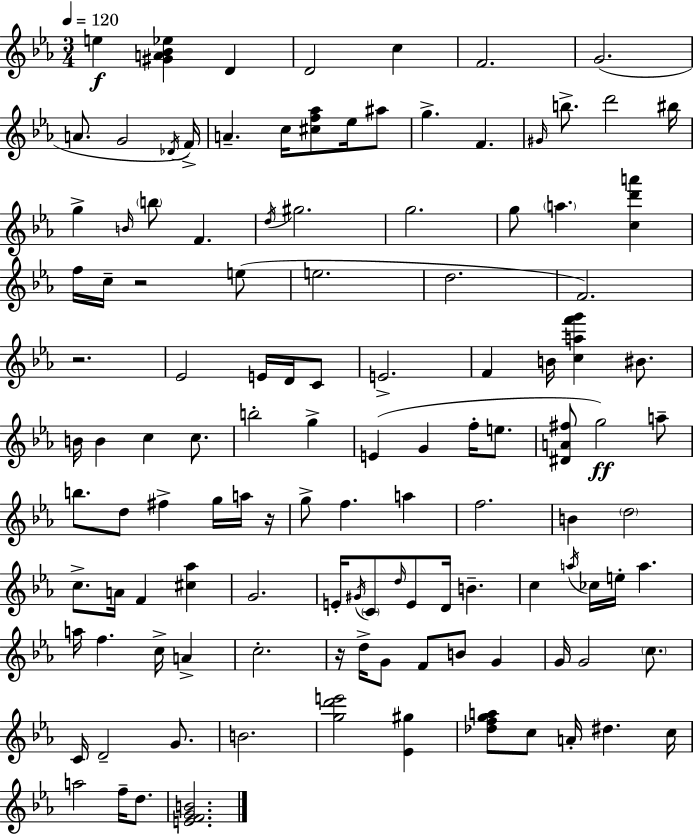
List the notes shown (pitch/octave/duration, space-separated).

E5/q [G#4,A4,Bb4,Eb5]/q D4/q D4/h C5/q F4/h. G4/h. A4/e. G4/h {Db4/s} F4/s A4/q. C5/s [C#5,F5,Ab5]/e Eb5/s A#5/e G5/q. F4/q. {G#4/s} B5/e. D6/h B#5/s G5/q {B4/s} B5/e F4/q. {D5/s} G#5/h. G5/h. G5/e A5/q. [C5,D6,A6]/q F5/s C5/s R/h E5/e E5/h. D5/h. F4/h. R/h. Eb4/h E4/s D4/s C4/e E4/h. F4/q B4/s [C5,A5,F6,G6]/q B#4/e. B4/s B4/q C5/q C5/e. B5/h G5/q E4/q G4/q F5/s E5/e. [D#4,A4,F#5]/e G5/h A5/e B5/e. D5/e F#5/q G5/s A5/s R/s G5/e F5/q. A5/q F5/h. B4/q D5/h C5/e. A4/s F4/q [C#5,Ab5]/q G4/h. E4/s {G#4/s} C4/e {D5/s} E4/e D4/s B4/q. C5/q {A5/s} Cb5/s E5/s A5/q. A5/s F5/q. C5/s A4/q C5/h. R/s D5/s G4/e F4/e B4/e G4/q G4/s G4/h C5/e. C4/s D4/h G4/e. B4/h. [G5,D6,E6]/h [Eb4,G#5]/q [Db5,F5,G5,A5]/e C5/e A4/s D#5/q. C5/s A5/h F5/s D5/e. [E4,F4,G4,B4]/h.